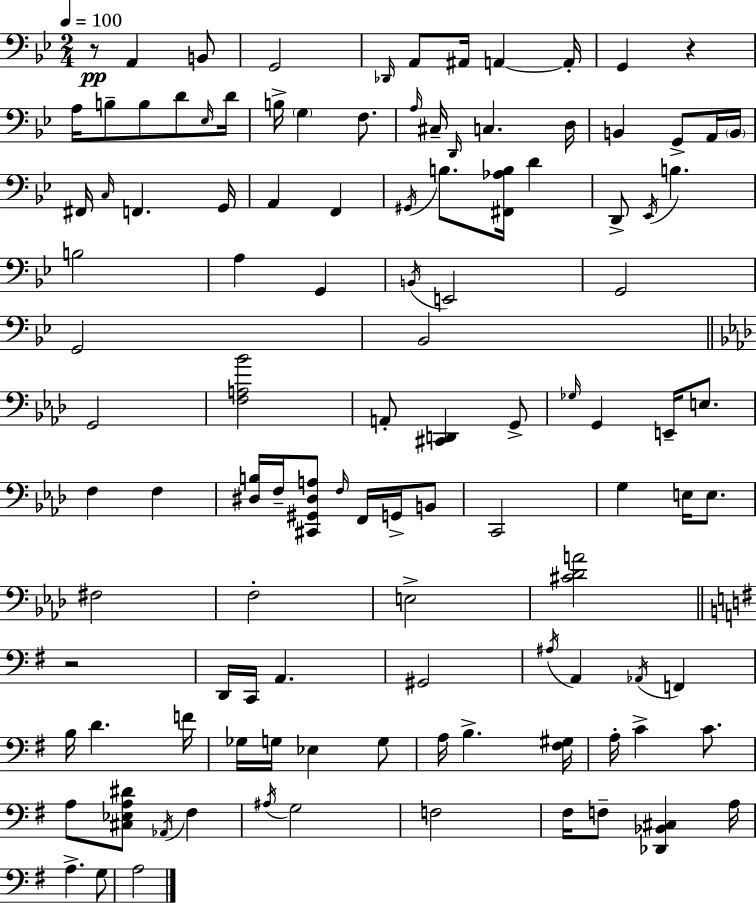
R/e A2/q B2/e G2/h {Db2/s} A2/e A#2/s A2/q A2/s G2/q R/q A3/s B3/e B3/e D4/e {Eb3/s} D4/s B3/s G3/q F3/e. {A3/s} C#3/s {D2/s} C3/q. D3/s B2/q G2/e A2/s B2/s F#2/s {C3/s} F2/q. G2/s A2/q F2/q {G#2/s} B3/e. [F#2,Ab3,B3]/s D4/q D2/e {Eb2/s} B3/q. B3/h A3/q G2/q {B2/s} E2/h G2/h G2/h Bb2/h G2/h [F3,A3,Bb4]/h A2/e [C#2,D2]/q G2/e {Gb3/s} G2/q E2/s E3/e. F3/q F3/q [D#3,B3]/s F3/s [C#2,G#2,D#3,A3]/e {F3/s} F2/s G2/s B2/e C2/h G3/q E3/s E3/e. F#3/h F3/h E3/h [C#4,Db4,A4]/h R/h D2/s C2/s A2/q. G#2/h {A#3/s} A2/q {Ab2/s} F2/q B3/s D4/q. F4/s Gb3/s G3/s Eb3/q G3/e A3/s B3/q. [F#3,G#3]/s A3/s C4/q C4/e. A3/e [C#3,Eb3,A3,D#4]/e {Ab2/s} F#3/q {A#3/s} G3/h F3/h F#3/s F3/e [Db2,Bb2,C#3]/q A3/s A3/q. G3/e A3/h